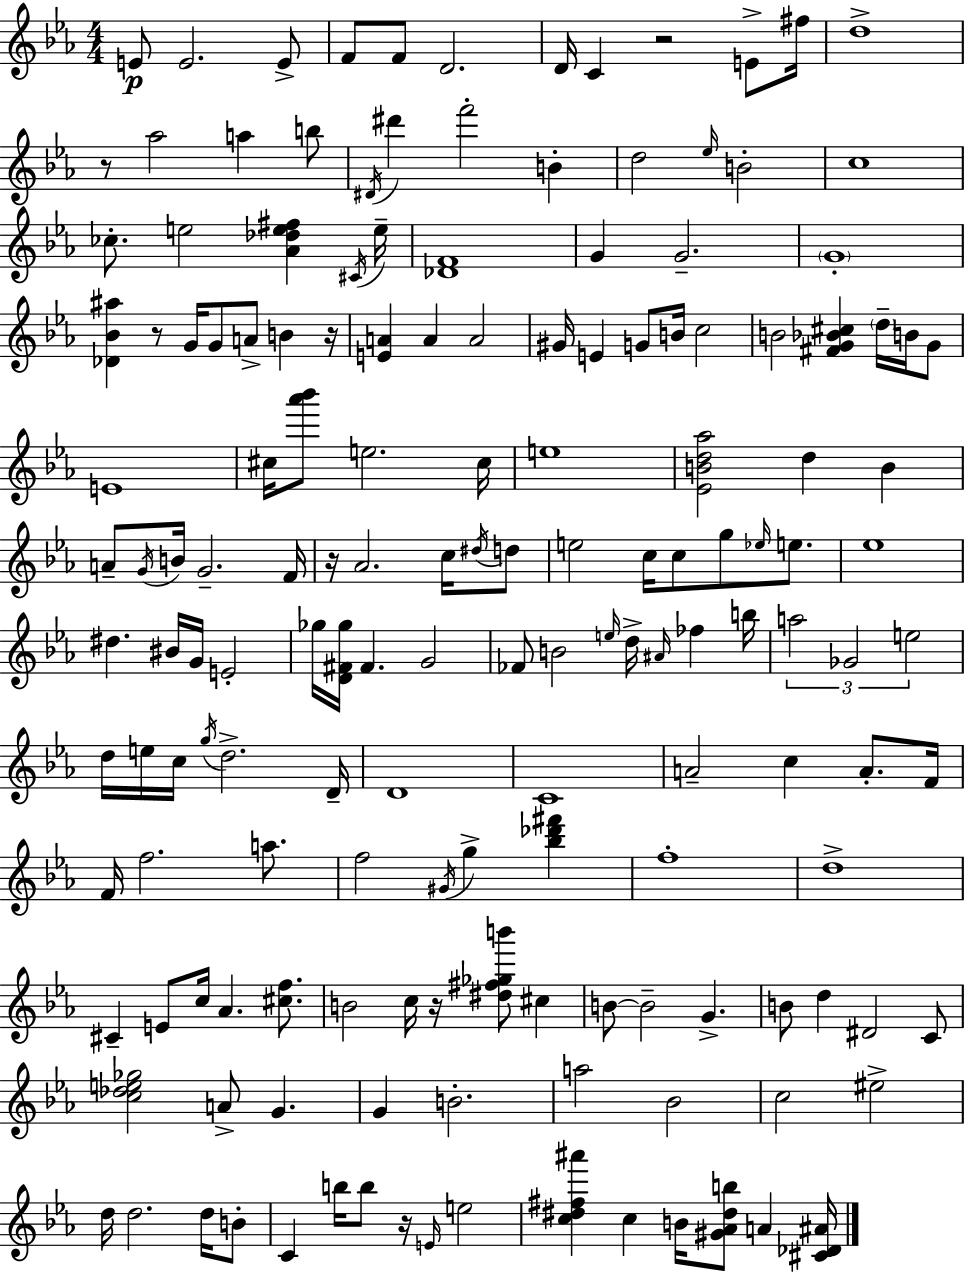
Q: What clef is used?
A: treble